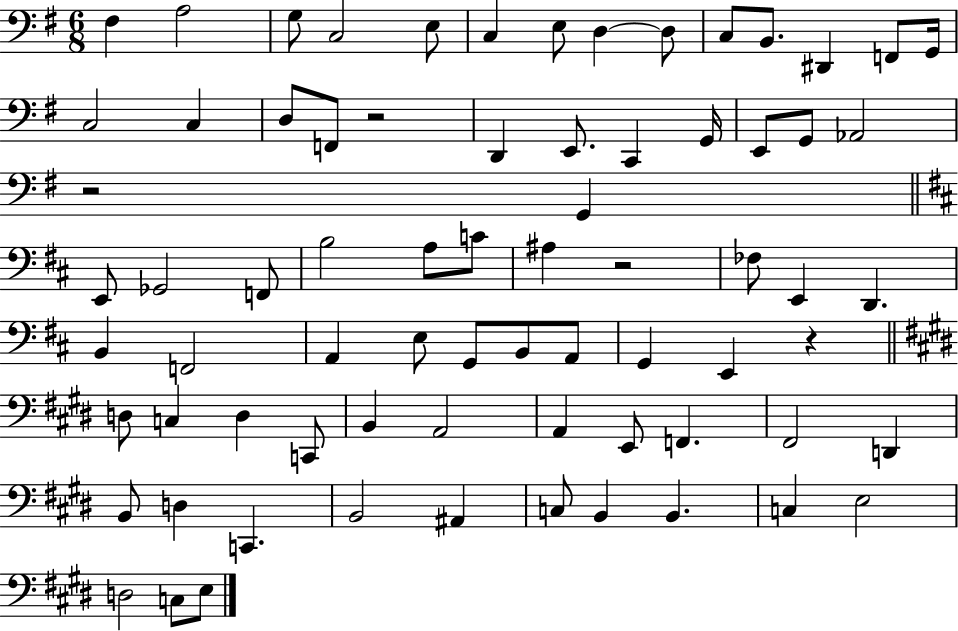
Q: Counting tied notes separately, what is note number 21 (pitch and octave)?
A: C2